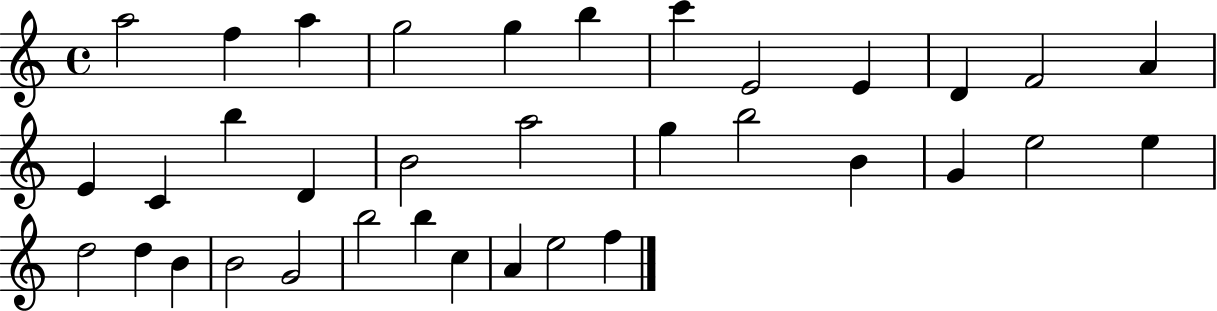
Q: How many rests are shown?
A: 0